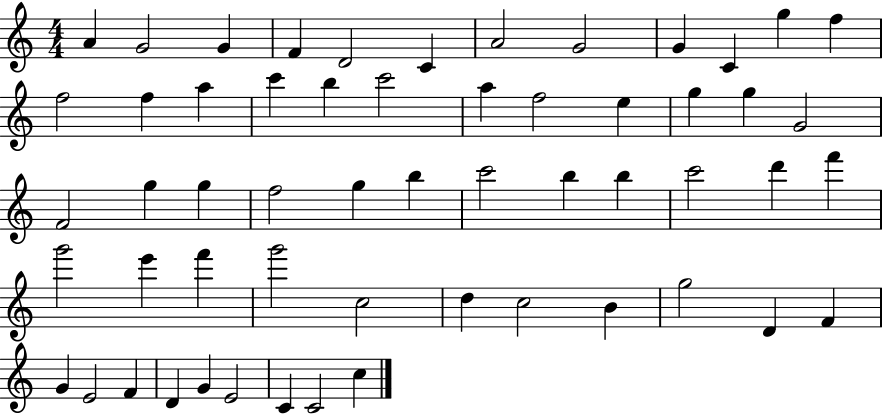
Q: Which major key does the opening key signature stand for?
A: C major